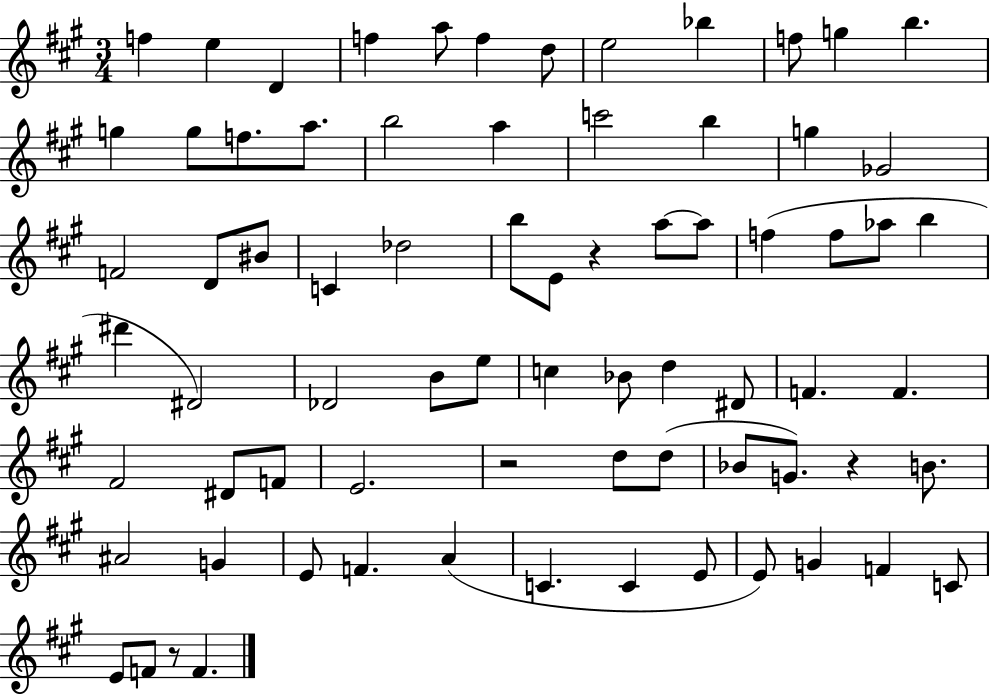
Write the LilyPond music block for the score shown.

{
  \clef treble
  \numericTimeSignature
  \time 3/4
  \key a \major
  f''4 e''4 d'4 | f''4 a''8 f''4 d''8 | e''2 bes''4 | f''8 g''4 b''4. | \break g''4 g''8 f''8. a''8. | b''2 a''4 | c'''2 b''4 | g''4 ges'2 | \break f'2 d'8 bis'8 | c'4 des''2 | b''8 e'8 r4 a''8~ a''8 | f''4( f''8 aes''8 b''4 | \break dis'''4 dis'2) | des'2 b'8 e''8 | c''4 bes'8 d''4 dis'8 | f'4. f'4. | \break fis'2 dis'8 f'8 | e'2. | r2 d''8 d''8( | bes'8 g'8.) r4 b'8. | \break ais'2 g'4 | e'8 f'4. a'4( | c'4. c'4 e'8 | e'8) g'4 f'4 c'8 | \break e'8 f'8 r8 f'4. | \bar "|."
}